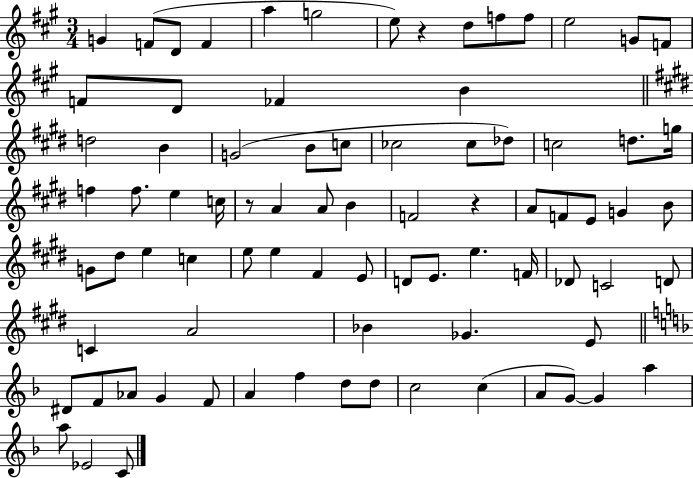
X:1
T:
M:3/4
L:1/8
K:A
=G2 (=F D =F2 | a2 =g4 | e) z2 d =f =f | e4 =G =F |
=F D _F2 B2 ||
K:E
=d4 B2 | (=G4 B =c | _c4 _c _d) | =c4 =d3/2 =g/2 |
=f2 =f3/2 e2 =c/2 | z A2 A B2 | =F4 z2 | A =F E =G2 B |
=G d e2 =c2 | e e2 F2 E | =D E3/2 e3 =F/2 | _D =C4 =D |
=C2 A4 | _B2 _G3 E ||
K:F
^D F _A G2 F | A2 f2 d d | c4 (c2 | A G-) G2 a2 |
a _E4 C |]